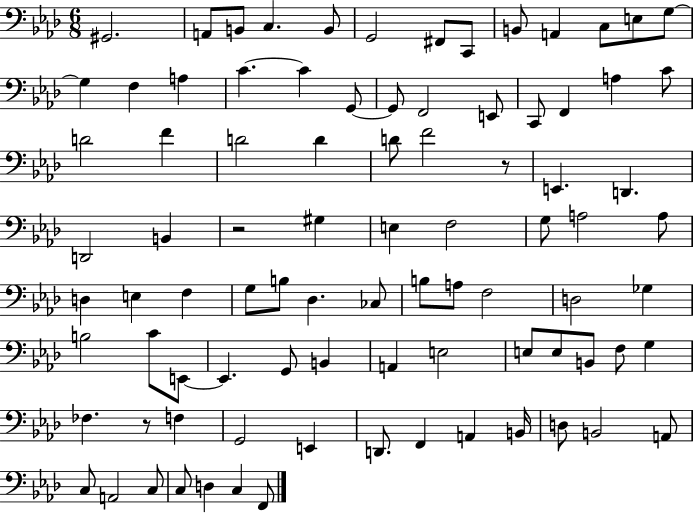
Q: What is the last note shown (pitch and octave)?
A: F2